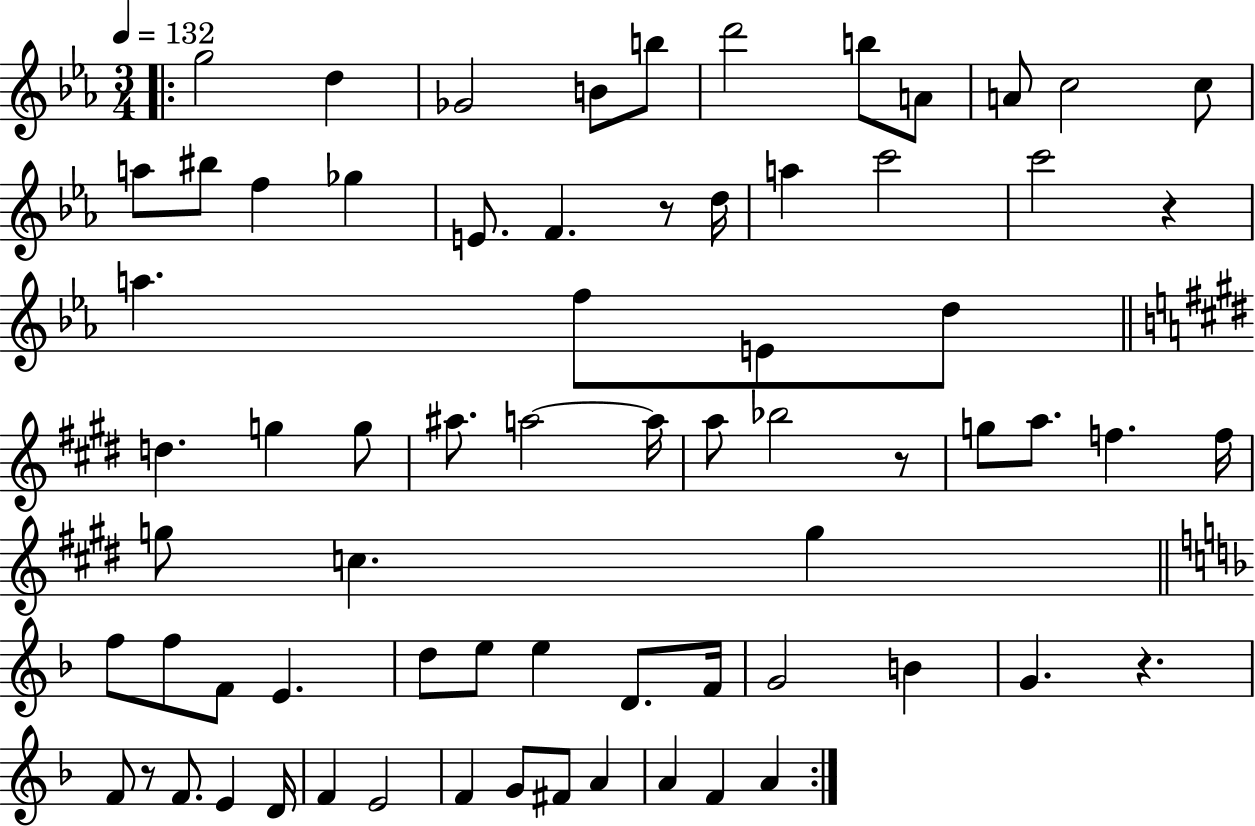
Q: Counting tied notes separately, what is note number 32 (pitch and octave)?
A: A5